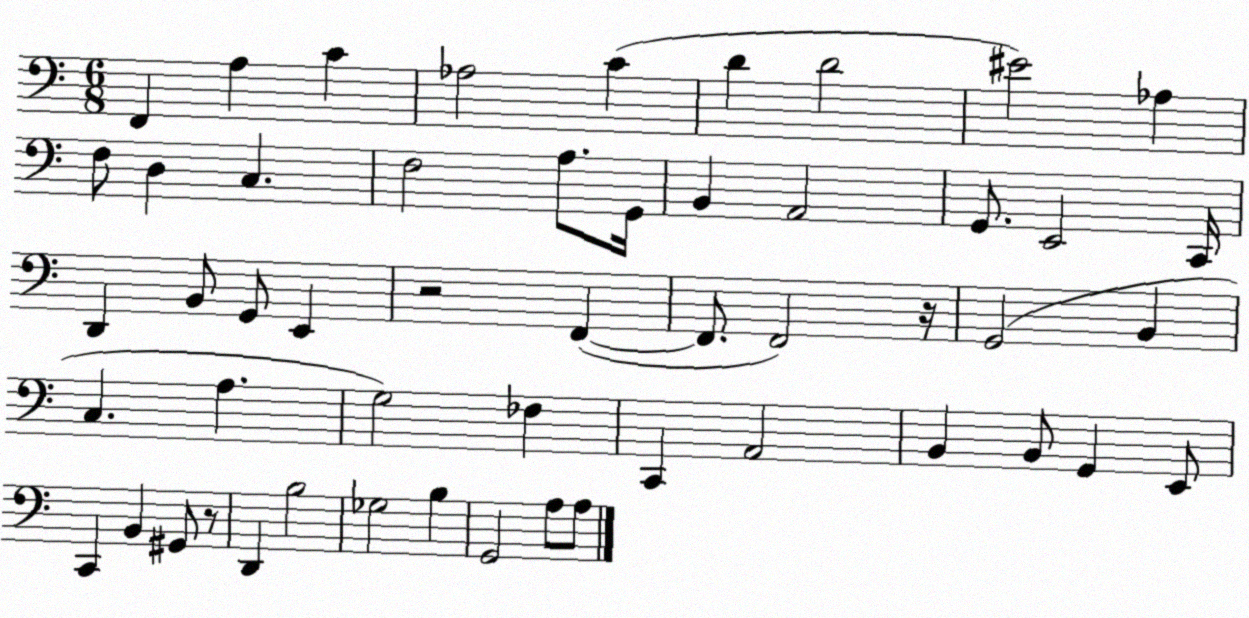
X:1
T:
M:6/8
L:1/8
K:C clef=bass
F,,2 A,2 C2 | _A,4 (C2 | D2 D4 | ^E4) _A,2 |
F, D,2 C,3 | F,4 A,3/2 G,,/2 | B,,2 A,,4 | G,,3/2 E,,4 C,,/2 |
D,,2 B,, G,, E,,2 | z4 (F,,2- | F,,3/2 F,,4) z/2 | (G,,4 B,,2 |
C,3 A,3 | G,4) _F,2 | C,,2 A,,4 | B,,2 B,, G,,2 E,, |
C,,2 B,,2 ^G,, z | D,,2 B,4 | _G,4 B,2 | G,,4 A, A, |]